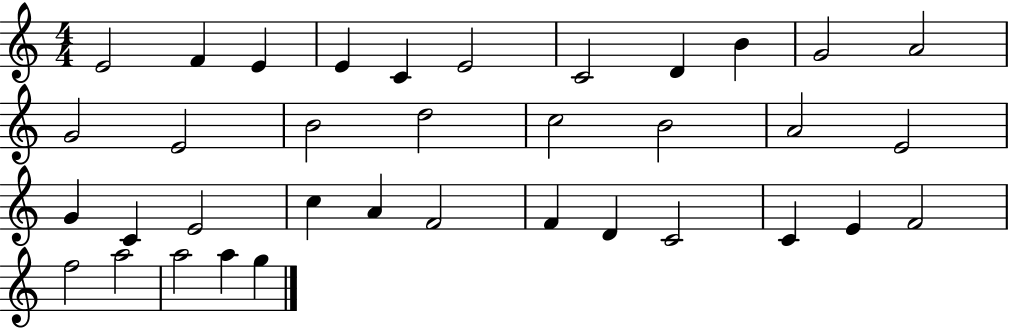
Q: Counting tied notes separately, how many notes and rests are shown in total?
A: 36